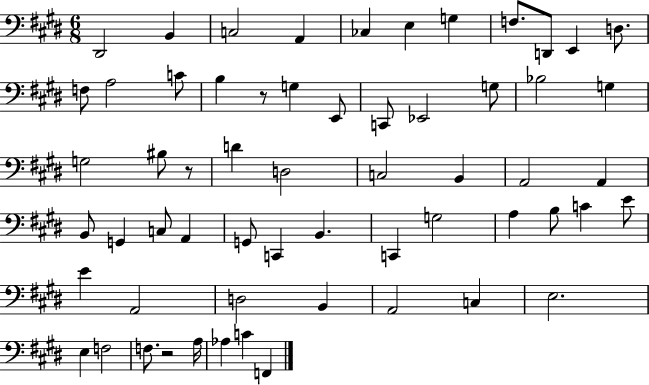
{
  \clef bass
  \numericTimeSignature
  \time 6/8
  \key e \major
  dis,2 b,4 | c2 a,4 | ces4 e4 g4 | f8. d,8 e,4 d8. | \break f8 a2 c'8 | b4 r8 g4 e,8 | c,8 ees,2 g8 | bes2 g4 | \break g2 bis8 r8 | d'4 d2 | c2 b,4 | a,2 a,4 | \break b,8 g,4 c8 a,4 | g,8 c,4 b,4. | c,4 g2 | a4 b8 c'4 e'8 | \break e'4 a,2 | d2 b,4 | a,2 c4 | e2. | \break e4 f2 | f8. r2 a16 | aes4 c'4 f,4 | \bar "|."
}